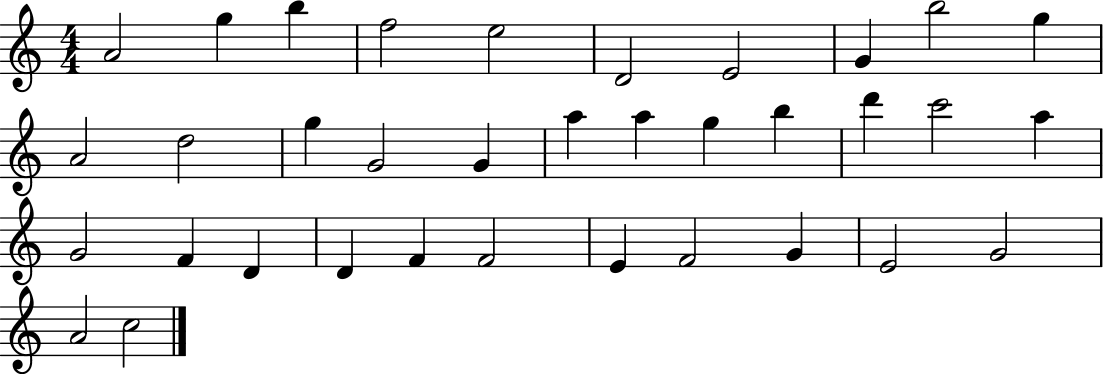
A4/h G5/q B5/q F5/h E5/h D4/h E4/h G4/q B5/h G5/q A4/h D5/h G5/q G4/h G4/q A5/q A5/q G5/q B5/q D6/q C6/h A5/q G4/h F4/q D4/q D4/q F4/q F4/h E4/q F4/h G4/q E4/h G4/h A4/h C5/h